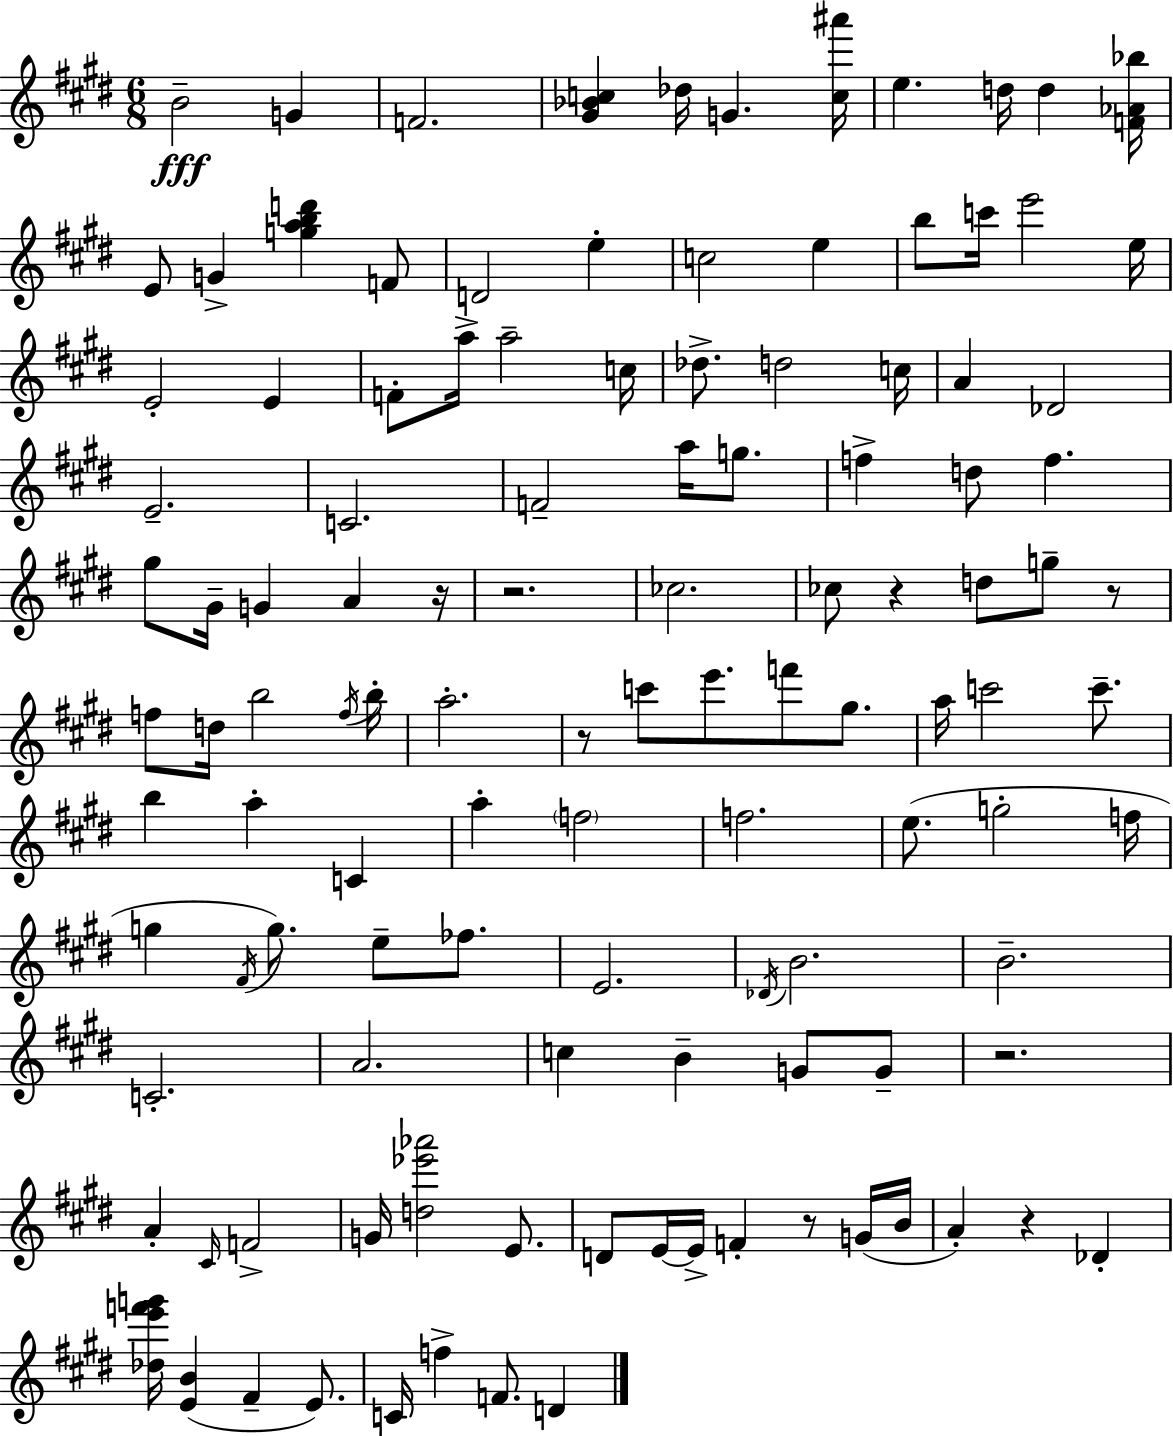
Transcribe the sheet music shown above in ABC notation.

X:1
T:
M:6/8
L:1/8
K:E
!fff!!tenuto!B4 =G2 | =F6 | [G_B=c]2 _d/2 =G3 [=c^a']/2 | e3 =d/2 =d2 [=F_A_b]/2 |
E !accent!=G2 [=gab=d']2 =F | =D4 .e2 | =c4 e2 | b =c'/2 e'4 e/2 |
.E4 E2 | .=F !accent!a/2 !tenuto!a4 =c/2 | !accent!_d3/2 =d4 =c/2 | A2 _D4 |
!tenuto!E6 | =C6 | !tenuto!=F4 a/2 =g3/2 | !accent!=f2 =d =f3 |
g !tenuto!G/2 =G2 A2 z/2 | z6 | _c6 | _c z2 =d !tenuto!=g z |
=f =d/2 b4 {/=f/2} .b/2 | .a6 | z =c' e'3/2 =f' g3/2 | a/2 =c'4 !tenuto!=c'3/2 |
b2 .a2 =C2 | .a2 =f4 | =f6 | (e3/2 .=g4 =f/2 |
=g2 {/F/2} =g3/2) !tenuto!e _f3/2 | E6 | {/_D/2} B6 | !tenuto!B6 |
.=C6 | A6 | =c2 !tenuto!B2 =G !tenuto!=G | z6 |
.A2 {C/2} !accent!=F4 | =G/2 [=d_e'_a']4 =E3/2 | =D E/2- !accent!E/2 .=F2 z (=G/2 B/2 | .A2) z2 ._D2 |
[_de'=f'=g']/2 ([EB]2 !tenuto!^F2 E3/2) | =C/2 !accent!=f2 =F3/2 =D2 |]